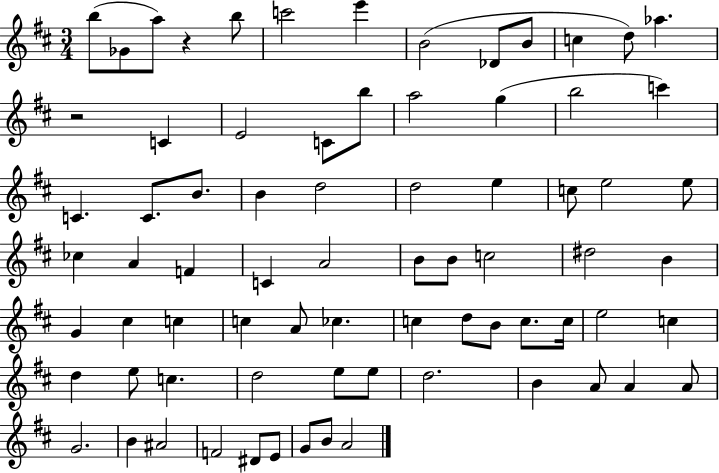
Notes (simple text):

B5/e Gb4/e A5/e R/q B5/e C6/h E6/q B4/h Db4/e B4/e C5/q D5/e Ab5/q. R/h C4/q E4/h C4/e B5/e A5/h G5/q B5/h C6/q C4/q. C4/e. B4/e. B4/q D5/h D5/h E5/q C5/e E5/h E5/e Cb5/q A4/q F4/q C4/q A4/h B4/e B4/e C5/h D#5/h B4/q G4/q C#5/q C5/q C5/q A4/e Cb5/q. C5/q D5/e B4/e C5/e. C5/s E5/h C5/q D5/q E5/e C5/q. D5/h E5/e E5/e D5/h. B4/q A4/e A4/q A4/e G4/h. B4/q A#4/h F4/h D#4/e E4/e G4/e B4/e A4/h